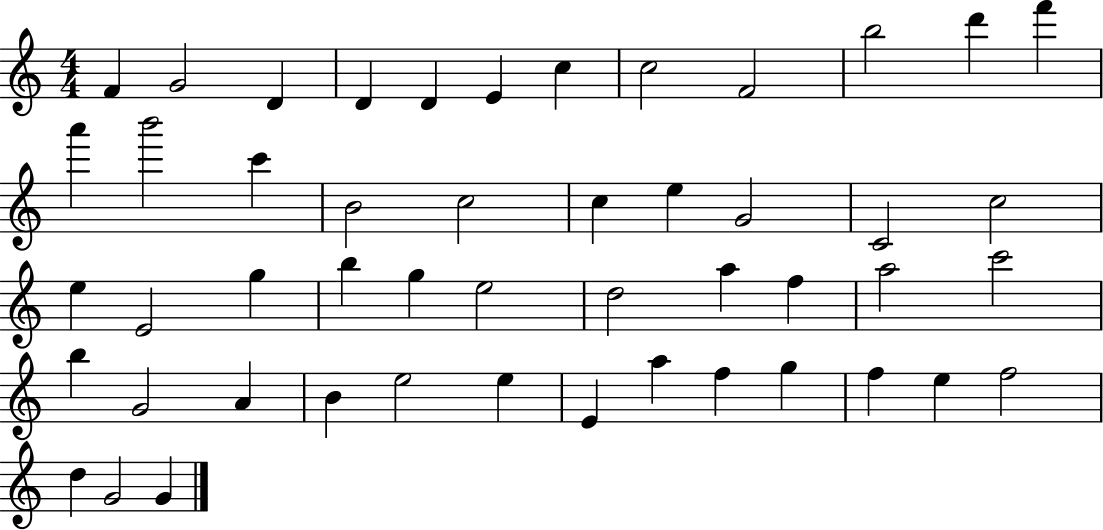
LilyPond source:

{
  \clef treble
  \numericTimeSignature
  \time 4/4
  \key c \major
  f'4 g'2 d'4 | d'4 d'4 e'4 c''4 | c''2 f'2 | b''2 d'''4 f'''4 | \break a'''4 b'''2 c'''4 | b'2 c''2 | c''4 e''4 g'2 | c'2 c''2 | \break e''4 e'2 g''4 | b''4 g''4 e''2 | d''2 a''4 f''4 | a''2 c'''2 | \break b''4 g'2 a'4 | b'4 e''2 e''4 | e'4 a''4 f''4 g''4 | f''4 e''4 f''2 | \break d''4 g'2 g'4 | \bar "|."
}